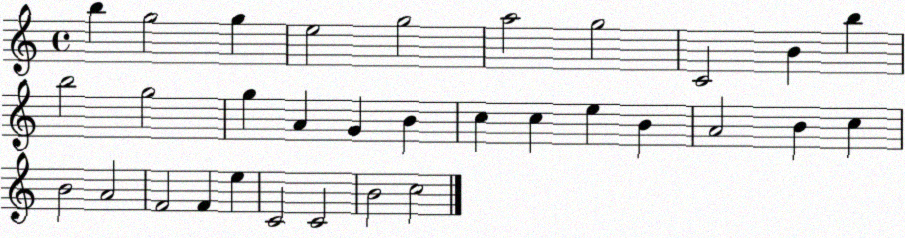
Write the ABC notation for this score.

X:1
T:
M:C
L:1/8
K:C
b2 g4 g2 | e4 g4 | a4 g4 | C4 B2 b2 |
b4 g4 | g2 A2 G2 B2 | c2 c2 e2 B2 | A4 B2 c2 |
B4 A4 | F4 F2 e2 | C4 C4 | B4 c4 |]